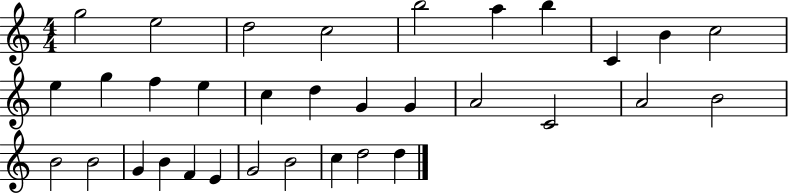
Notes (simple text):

G5/h E5/h D5/h C5/h B5/h A5/q B5/q C4/q B4/q C5/h E5/q G5/q F5/q E5/q C5/q D5/q G4/q G4/q A4/h C4/h A4/h B4/h B4/h B4/h G4/q B4/q F4/q E4/q G4/h B4/h C5/q D5/h D5/q